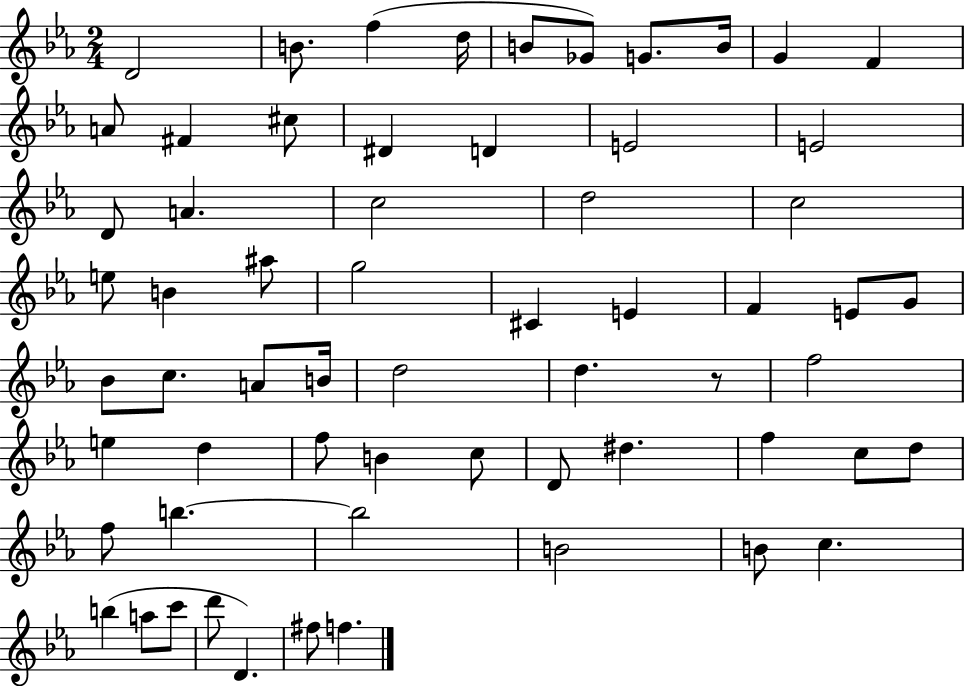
{
  \clef treble
  \numericTimeSignature
  \time 2/4
  \key ees \major
  d'2 | b'8. f''4( d''16 | b'8 ges'8) g'8. b'16 | g'4 f'4 | \break a'8 fis'4 cis''8 | dis'4 d'4 | e'2 | e'2 | \break d'8 a'4. | c''2 | d''2 | c''2 | \break e''8 b'4 ais''8 | g''2 | cis'4 e'4 | f'4 e'8 g'8 | \break bes'8 c''8. a'8 b'16 | d''2 | d''4. r8 | f''2 | \break e''4 d''4 | f''8 b'4 c''8 | d'8 dis''4. | f''4 c''8 d''8 | \break f''8 b''4.~ | b''2 | b'2 | b'8 c''4. | \break b''4( a''8 c'''8 | d'''8 d'4.) | fis''8 f''4. | \bar "|."
}